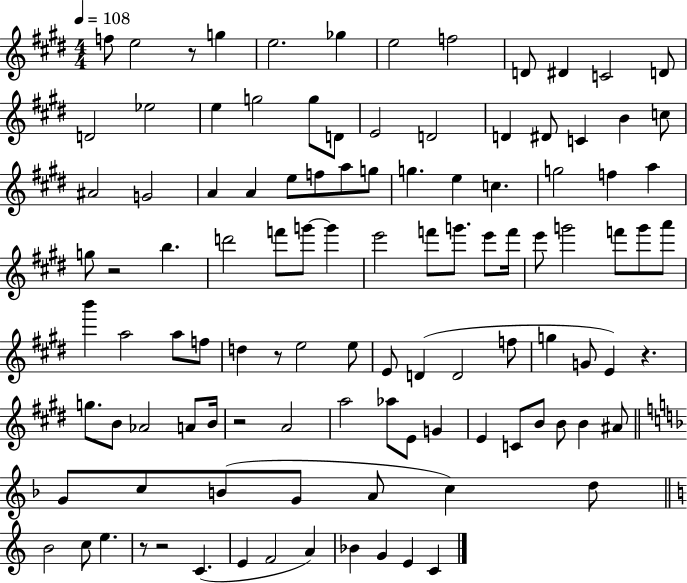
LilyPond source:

{
  \clef treble
  \numericTimeSignature
  \time 4/4
  \key e \major
  \tempo 4 = 108
  f''8 e''2 r8 g''4 | e''2. ges''4 | e''2 f''2 | d'8 dis'4 c'2 d'8 | \break d'2 ees''2 | e''4 g''2 g''8 d'8 | e'2 d'2 | d'4 dis'8 c'4 b'4 c''8 | \break ais'2 g'2 | a'4 a'4 e''8 f''8 a''8 g''8 | g''4. e''4 c''4. | g''2 f''4 a''4 | \break g''8 r2 b''4. | d'''2 f'''8 g'''8~ g'''4 | e'''2 f'''8 g'''8. e'''8 f'''16 | e'''8 g'''2 f'''8 g'''8 a'''8 | \break b'''4 a''2 a''8 f''8 | d''4 r8 e''2 e''8 | e'8 d'4( d'2 f''8 | g''4 g'8 e'4) r4. | \break g''8. b'8 aes'2 a'8 b'16 | r2 a'2 | a''2 aes''8 e'8 g'4 | e'4 c'8 b'8 b'8 b'4 ais'8 | \break \bar "||" \break \key d \minor g'8 c''8 b'8( g'8 a'8 c''4) d''8 | \bar "||" \break \key c \major b'2 c''8 e''4. | r8 r2 c'4.( | e'4 f'2 a'4) | bes'4 g'4 e'4 c'4 | \break \bar "|."
}